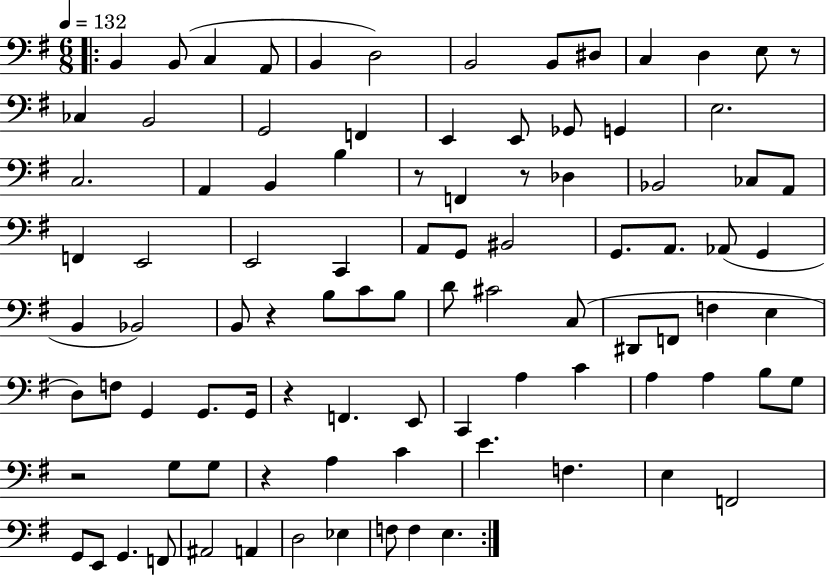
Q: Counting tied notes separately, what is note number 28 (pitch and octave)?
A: Bb2